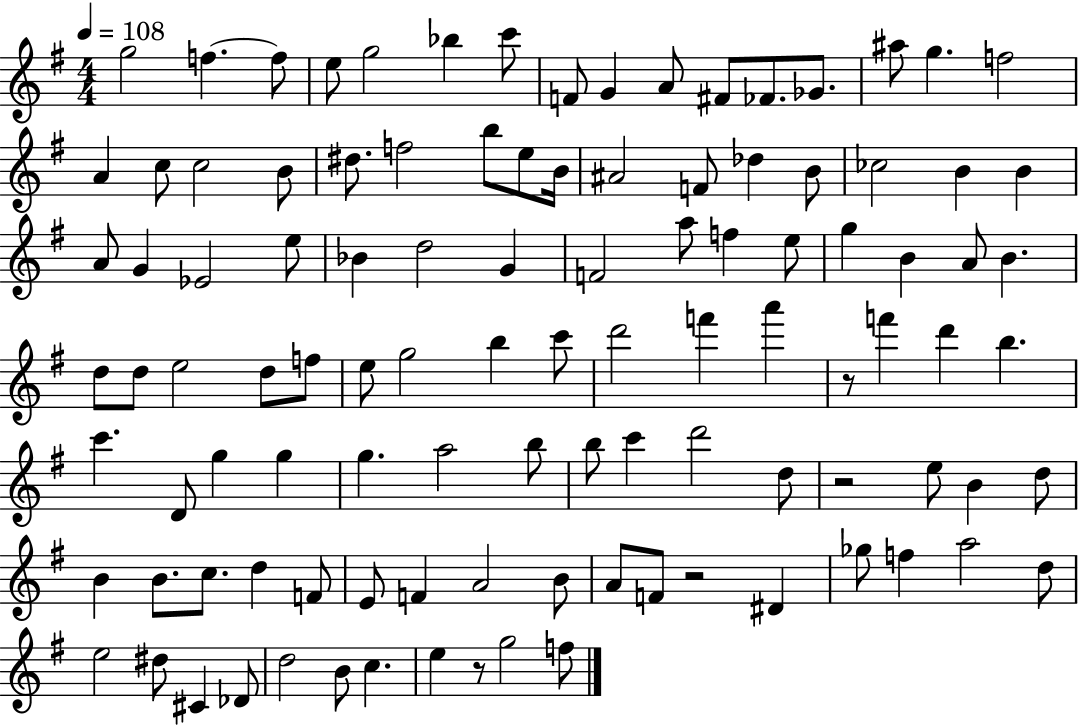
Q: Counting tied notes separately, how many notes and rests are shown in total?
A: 106